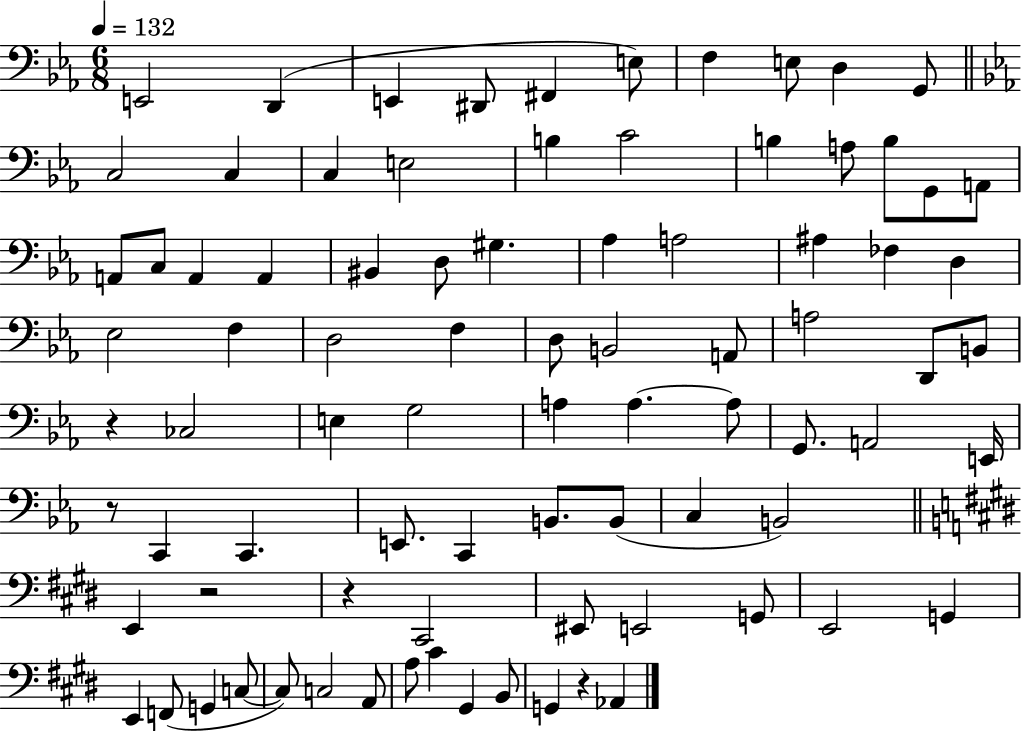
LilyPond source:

{
  \clef bass
  \numericTimeSignature
  \time 6/8
  \key ees \major
  \tempo 4 = 132
  e,2 d,4( | e,4 dis,8 fis,4 e8) | f4 e8 d4 g,8 | \bar "||" \break \key c \minor c2 c4 | c4 e2 | b4 c'2 | b4 a8 b8 g,8 a,8 | \break a,8 c8 a,4 a,4 | bis,4 d8 gis4. | aes4 a2 | ais4 fes4 d4 | \break ees2 f4 | d2 f4 | d8 b,2 a,8 | a2 d,8 b,8 | \break r4 ces2 | e4 g2 | a4 a4.~ a8 | g,8. a,2 e,16 | \break r8 c,4 c,4. | e,8. c,4 b,8. b,8( | c4 b,2) | \bar "||" \break \key e \major e,4 r2 | r4 cis,2 | eis,8 e,2 g,8 | e,2 g,4 | \break e,4 f,8( g,4 c8~ | c8) c2 a,8 | a8 cis'4 gis,4 b,8 | g,4 r4 aes,4 | \break \bar "|."
}